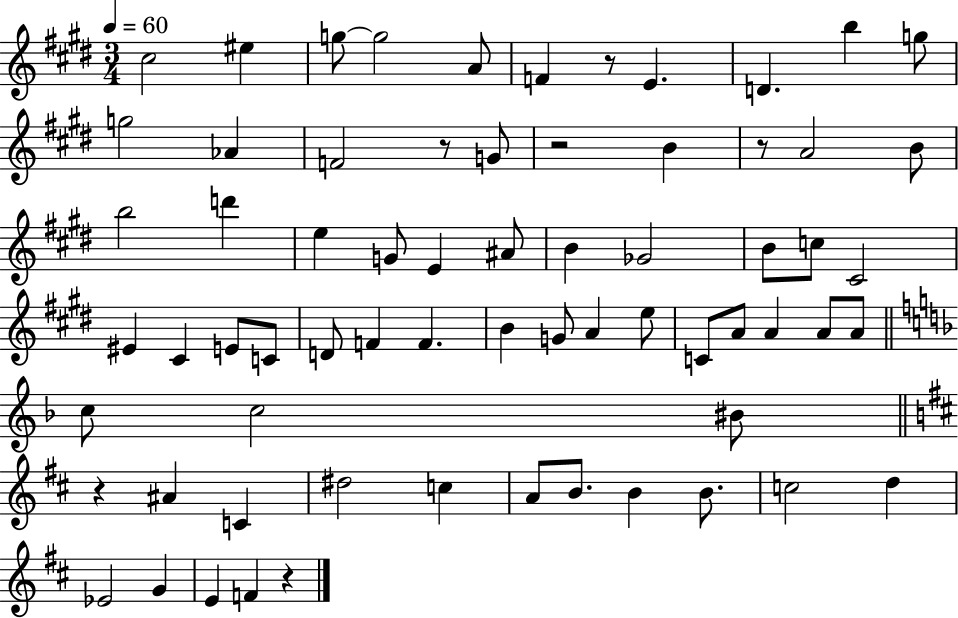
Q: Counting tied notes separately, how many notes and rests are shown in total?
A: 67